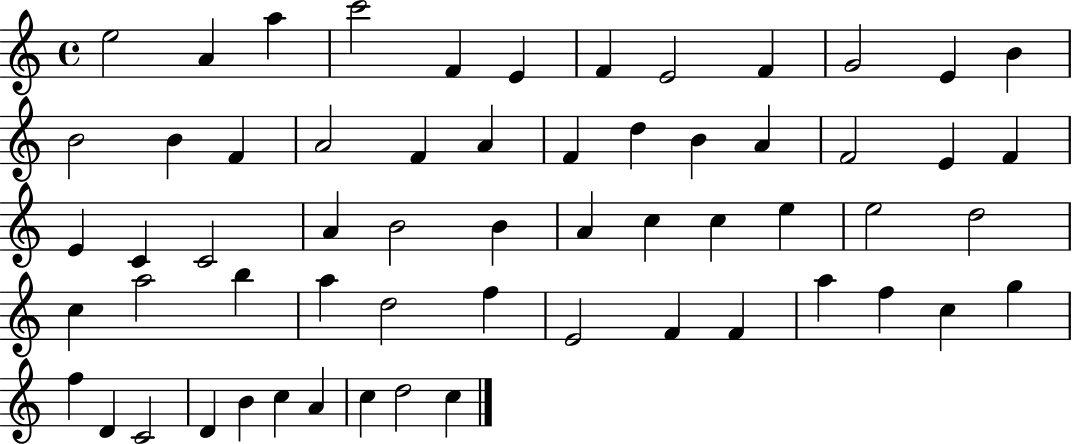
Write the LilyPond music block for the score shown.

{
  \clef treble
  \time 4/4
  \defaultTimeSignature
  \key c \major
  e''2 a'4 a''4 | c'''2 f'4 e'4 | f'4 e'2 f'4 | g'2 e'4 b'4 | \break b'2 b'4 f'4 | a'2 f'4 a'4 | f'4 d''4 b'4 a'4 | f'2 e'4 f'4 | \break e'4 c'4 c'2 | a'4 b'2 b'4 | a'4 c''4 c''4 e''4 | e''2 d''2 | \break c''4 a''2 b''4 | a''4 d''2 f''4 | e'2 f'4 f'4 | a''4 f''4 c''4 g''4 | \break f''4 d'4 c'2 | d'4 b'4 c''4 a'4 | c''4 d''2 c''4 | \bar "|."
}